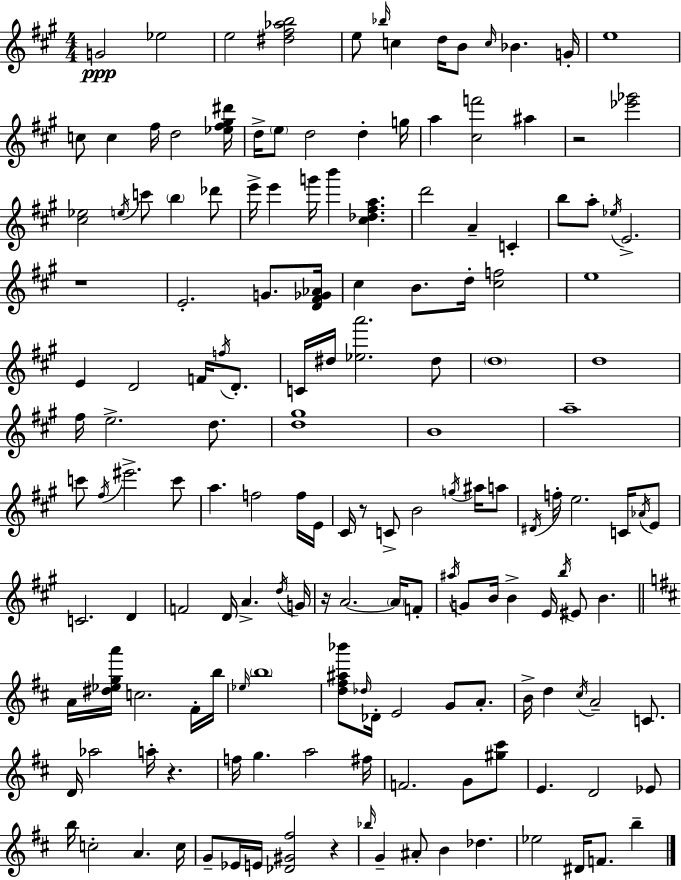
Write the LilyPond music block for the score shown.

{
  \clef treble
  \numericTimeSignature
  \time 4/4
  \key a \major
  g'2\ppp ees''2 | e''2 <dis'' fis'' aes'' b''>2 | e''8 \grace { bes''16 } c''4 d''16 b'8 \grace { c''16 } bes'4. g'16-. | e''1 | \break c''8 c''4 fis''16 d''2 <ees'' fis'' gis'' dis'''>16 | d''16-> \parenthesize e''8 d''2 d''4-. g''16 | a''4 <cis'' f'''>2 ais''4 | r2 <ees''' ges'''>2 | \break <cis'' ees''>2 \acciaccatura { e''16 } c'''8 \parenthesize b''4 des'''8 | e'''16-> e'''4 g'''16 b'''4 <cis'' des'' fis'' a''>4. | d'''2 a'4-- c'4-. | b''8 a''8-. \acciaccatura { ees''16 } e'2.-> | \break r1 | e'2.-. g'8. <d' fis' ges' aes'>16 | cis''4 b'8. d''16-. <cis'' f''>2 | e''1 | \break e'4 d'2 f'16 \acciaccatura { f''16 } d'8.-. | c'16 dis''16 <ees'' a'''>2. dis''8 | \parenthesize d''1 | d''1 | \break fis''16 e''2.-> d''8. | <d'' gis''>1 | b'1 | a''1-- | \break c'''8 \acciaccatura { fis''16 } eis'''2.-> c'''8 | a''4. f''2 f''16 e'16 | cis'16 r8 c'8-> b'2 \acciaccatura { g''16 } ais''16 a''8 | \acciaccatura { dis'16 } f''16-. e''2. c'16 \acciaccatura { aes'16 } e'8 | \break c'2. d'4 | f'2 d'16 a'4.-> \acciaccatura { d''16 } g'16 | r16 a'2.~ \parenthesize a'16 f'8-. | \acciaccatura { ais''16 } g'8 b'16 b'4-> e'16 \acciaccatura { b''16 } eis'8 b'4. | \break \bar "||" \break \key d \major a'16 <dis'' ees'' g'' a'''>16 c''2. fis'16-. b''16 | \grace { ees''16 } \parenthesize b''1 | <d'' fis'' ais'' bes'''>8 \grace { des''16 } des'16-. e'2 g'8 a'8.-. | b'16-> d''4 \acciaccatura { cis''16 } a'2-- c'8. | \break d'16 aes''2 a''16-. r4. | f''16 g''4. a''2 fis''16 | f'2. g'8 <gis'' cis'''>8 | e'4. d'2 ees'8 | \break b''16 c''2-. a'4. c''16 | g'8-- ees'16 e'16 <des' gis' fis''>2 r4 | \grace { bes''16 } g'4-- ais'8-. b'4 des''4. | ees''2 dis'16 f'8. b''4-- | \break \bar "|."
}